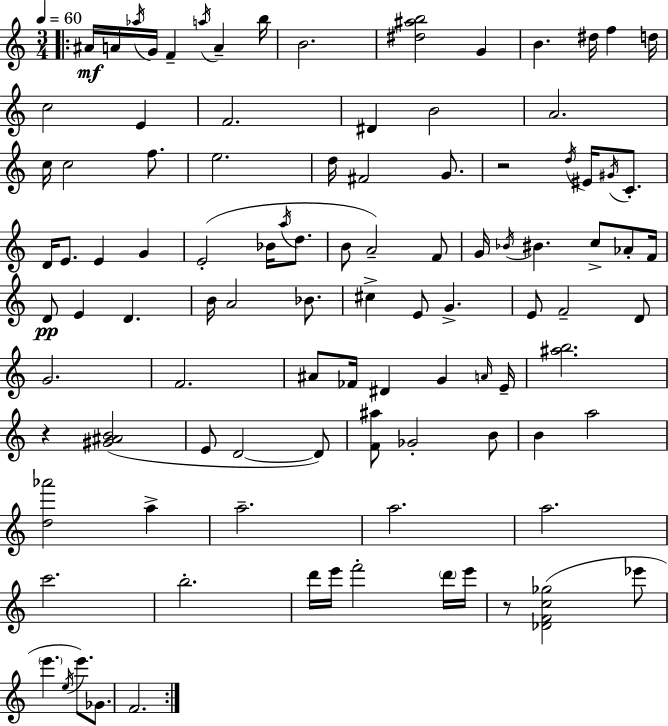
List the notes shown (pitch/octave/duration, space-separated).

A#4/s A4/s {Ab5/s} G4/s F4/q {A5/s} A4/q B5/s B4/h. [D#5,A#5,B5]/h G4/q B4/q. D#5/s F5/q D5/s C5/h E4/q F4/h. D#4/q B4/h A4/h. C5/s C5/h F5/e. E5/h. D5/s F#4/h G4/e. R/h {D5/s} E#4/s {G#4/s} C4/e. D4/s E4/e. E4/q G4/q E4/h Bb4/s {A5/s} D5/e. B4/e A4/h F4/e G4/s {Bb4/s} B#4/q. C5/e Ab4/e F4/s D4/e E4/q D4/q. B4/s A4/h Bb4/e. C#5/q E4/e G4/q. E4/e F4/h D4/e G4/h. F4/h. A#4/e Fb4/s D#4/q G4/q {A4/s} E4/s [A#5,B5]/h. R/q [G#4,A#4,B4]/h E4/e D4/h D4/e [F4,A#5]/e Gb4/h B4/e B4/q A5/h [D5,Ab6]/h A5/q A5/h. A5/h. A5/h. C6/h. B5/h. D6/s E6/s F6/h D6/s E6/s R/e [Db4,F4,C5,Gb5]/h Eb6/e E6/q. {E5/s} E6/e. Gb4/e. F4/h.